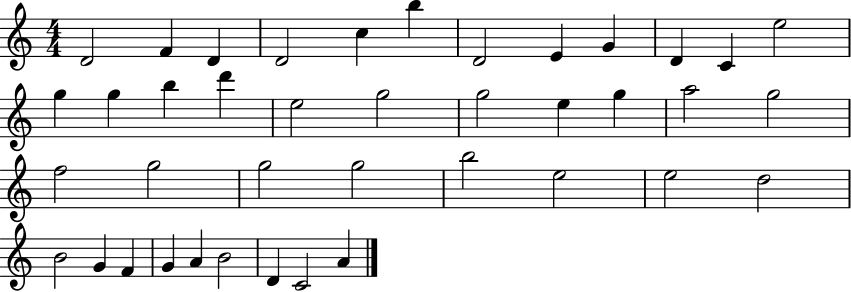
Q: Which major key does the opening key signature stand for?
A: C major